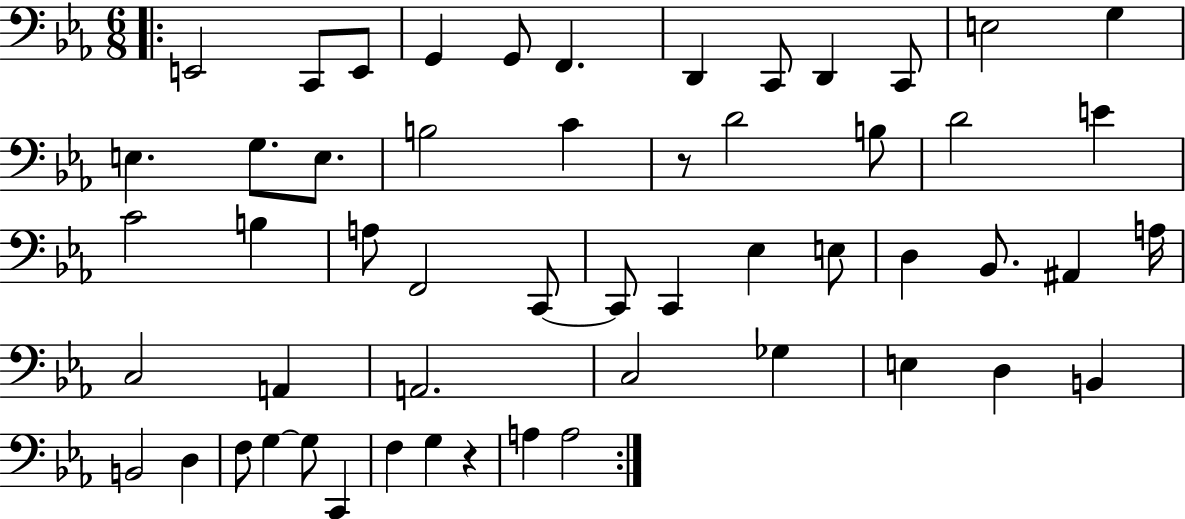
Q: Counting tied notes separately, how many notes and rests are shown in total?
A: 54